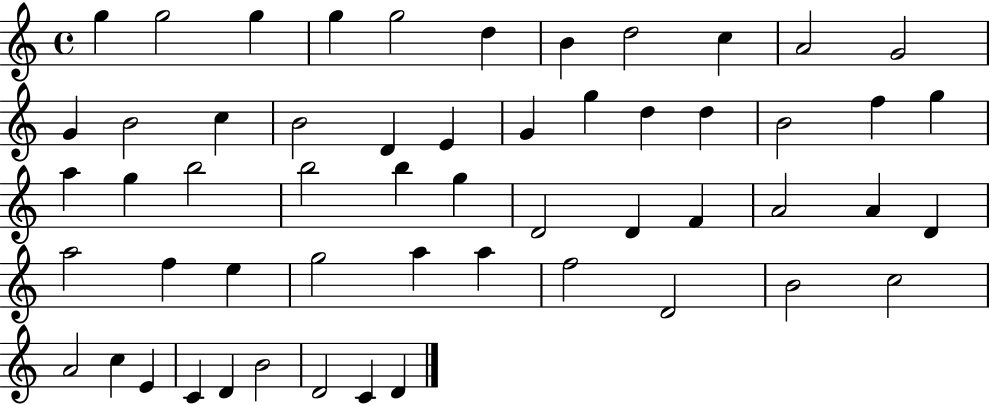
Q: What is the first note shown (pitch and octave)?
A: G5